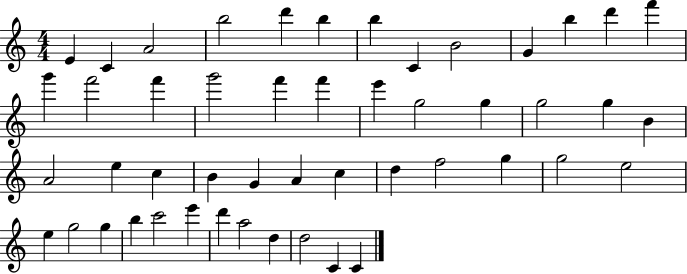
X:1
T:
M:4/4
L:1/8
K:C
E2 C2 A4 | b4 d'2 b2 | b2 C2 B4 | G2 b2 d'2 f'2 |
g'2 f'4 f'2 | g'4 f'2 f'2 | e'2 g4 g2 | g4 g2 B2 |
A4 e2 c2 | B2 G2 A2 c2 | d2 f4 g2 | g4 e4 |
e2 g4 g2 | b2 c'4 e'2 | d'2 a4 d2 | d4 C2 C2 |]